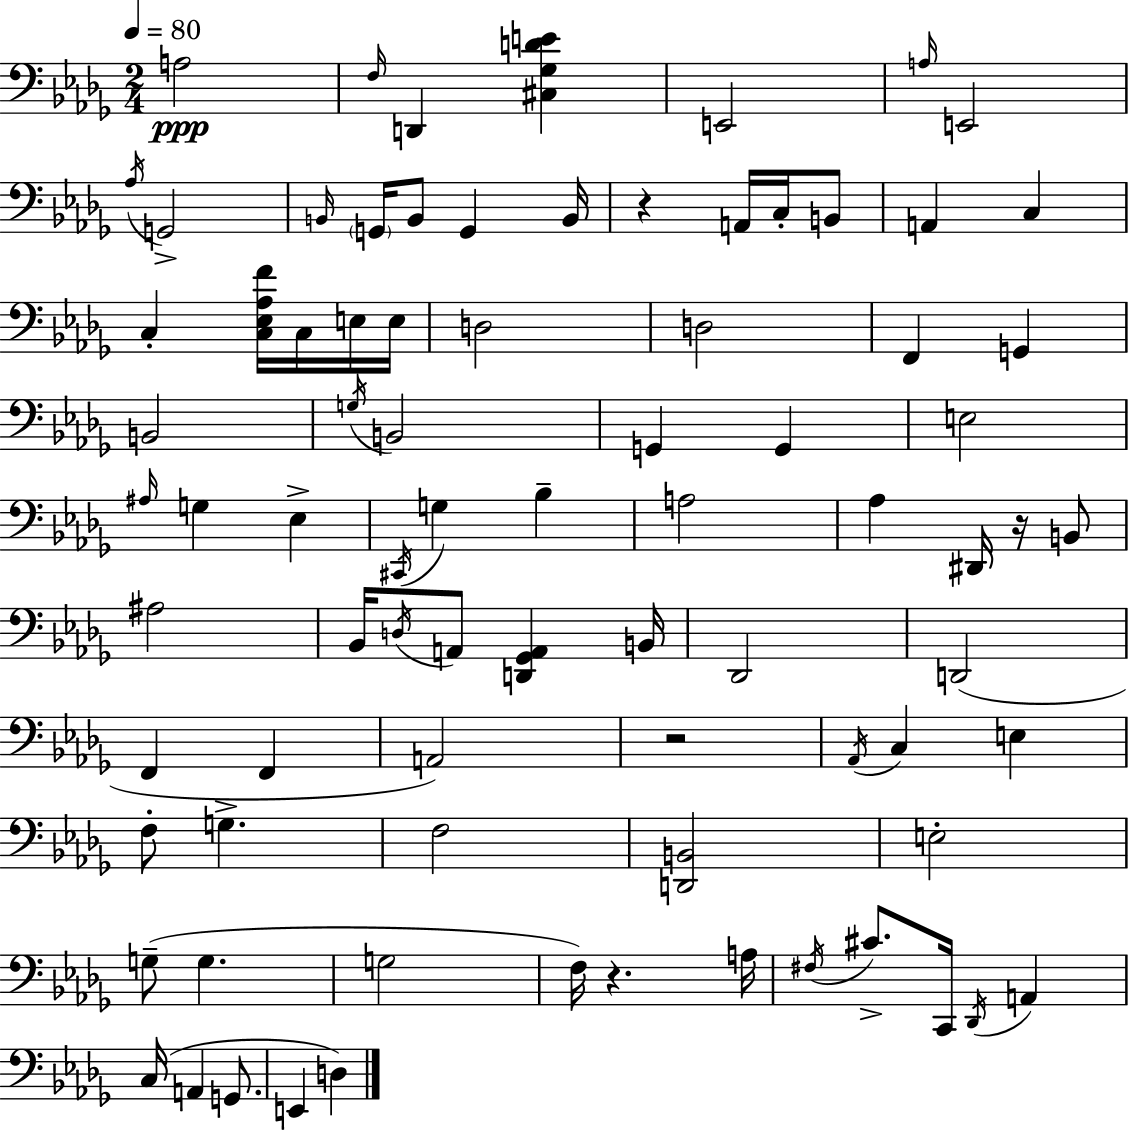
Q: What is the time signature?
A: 2/4